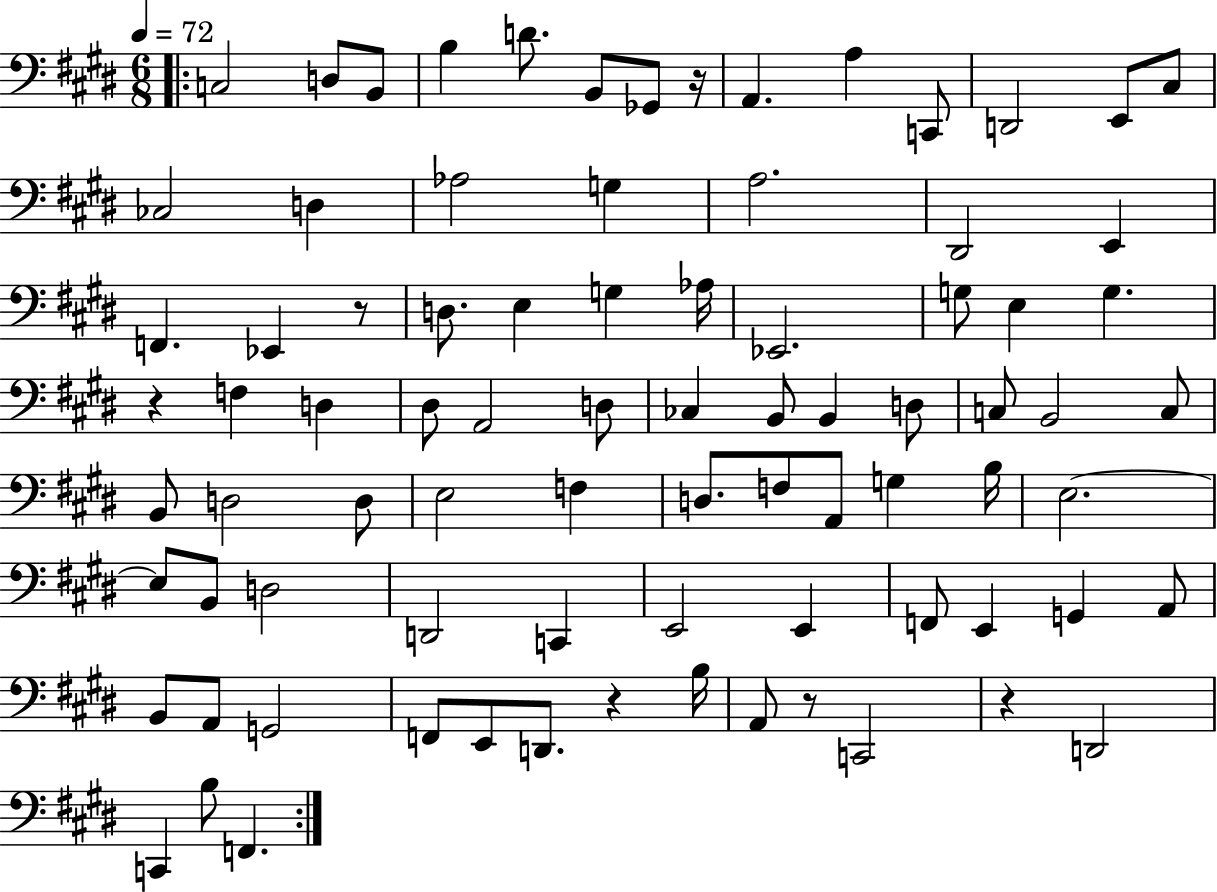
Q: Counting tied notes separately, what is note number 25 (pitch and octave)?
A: G3